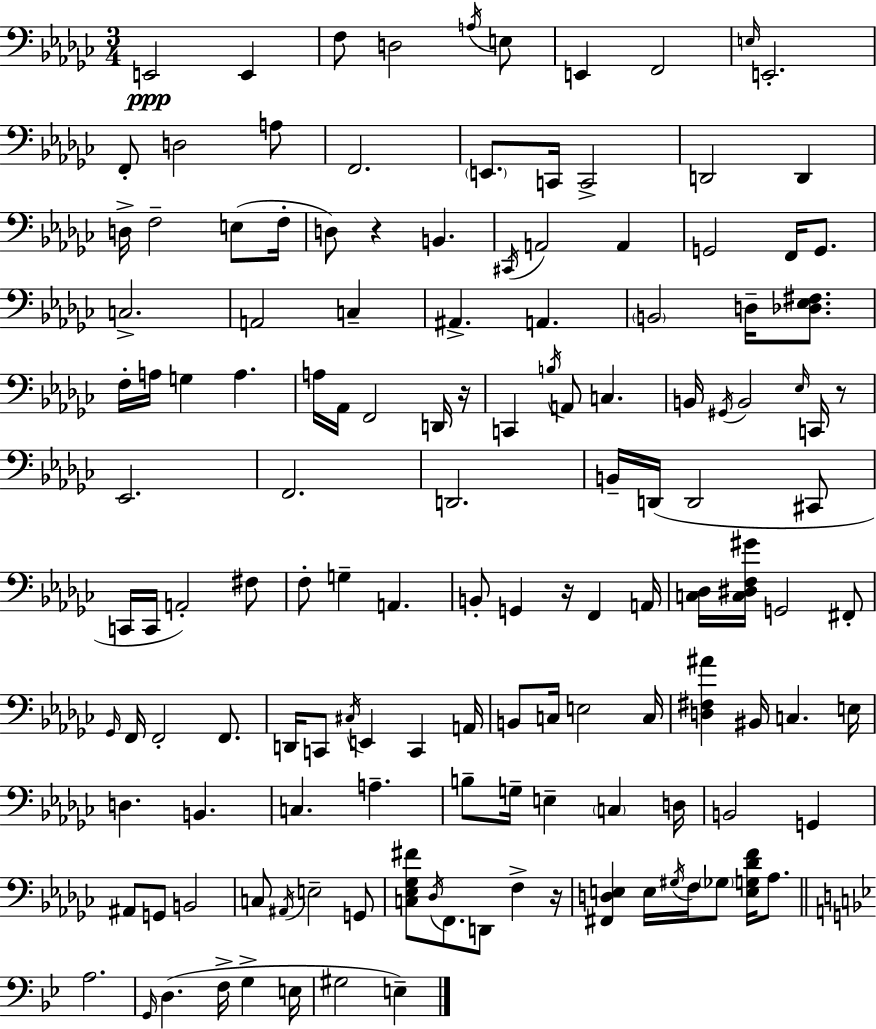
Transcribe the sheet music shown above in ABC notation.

X:1
T:
M:3/4
L:1/8
K:Ebm clef=bass
!ppp!=E,,4 =E,,2 | F, =D,4 {/=A,/2} =E, | =E,,2 F,,4 | {=E,/2} .=E,,6 |
.F,, =D,4 =A, | F,,6 | =E,,3/2 =C,,/2 !accent!=C,,4 | =D,,4 =D,,2 |
!accent!=D,/2 !tenuto!F,4 (=E, .F,/2 | =D,) z2 =B,,3 | {/^C,,/2} =A,,4 =A,,2 | =G,,4 F,,/2 =G,,3/2 |
!accent!=C,6 | =A,,4 !tenuto!=C,2 | !accent!^A,,3 =A,,3 | =B,,4 !tenuto!=D,/2 [_D,E,^F,]3/2 |
.F,/2 =A,/2 =G,2 =A,3 | =A,/2 _A,,/2 F,,4 =D,,/2 z/2 | =C,,2 {/=B,/2} =A,, =C,3 | =B,,/2 {/^G,,/2} =B,,4 {E,/2} =C,,/2 z |
E,,6 | F,,6 | =D,,6 | !tenuto!=B,,/2 (=D,,/2 =D,,4 ^C,, |
=C,,/2 =C,,/2 .=A,,4) ^F, | .F, !tenuto!=G,2 =A,,3 | .=B,, =G,,2 z/2 F,,2 =A,,/2 | [=C,D,]/2 [=C,^D,F,^G]/2 =G,,4 .^F,, |
{G,,/2} F,,/2 .F,,4 F,,3/2 | =D,,/2 =C,, {/^C,/2} =E,,2 =C,,2 =A,,/2 | =B,, =C,/2 =E,4 =C,/2 | [=D,^F,^A]2 ^B,,/2 =C,3 =E,/2 |
=D,3 =B,,3 | =C,3 !tenuto!=A,3 | !tenuto!=B, !tenuto!=G,/2 !tenuto!=E,2 =C,2 =D,/2 | =B,,4 =G,,2 |
^A,, =G,, =B,,4 | =C, {/^A,,/2} !tenuto!=E,4 =G,, | [=C,E,G,^F] {/D,/2} =F,,3/2 =D,, !accent!=F,2 z/2 | [^F,,=D,=E,]2 =E,/2 {/^G,/2} =F,/2 _G, [=E,=G,_D=F]/2 A,3/2 ||
K:Gm clef=bass
A,6 | {G,,/2} (D,3 !accent!F,/2 !accent!G,2 =E,/2 | ^G,4 !tenuto!=E,2) |]